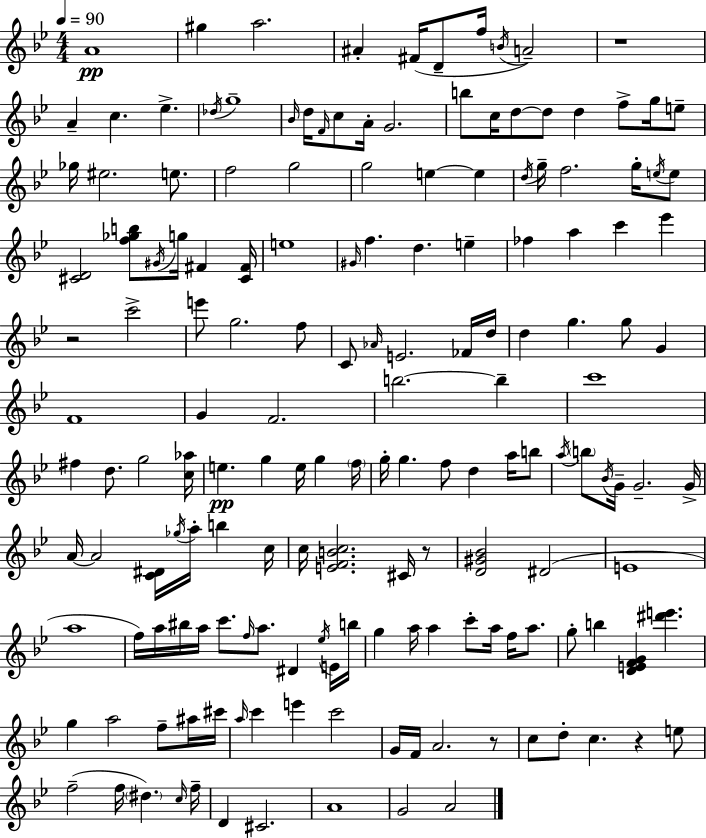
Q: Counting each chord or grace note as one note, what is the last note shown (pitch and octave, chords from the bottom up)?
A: A4